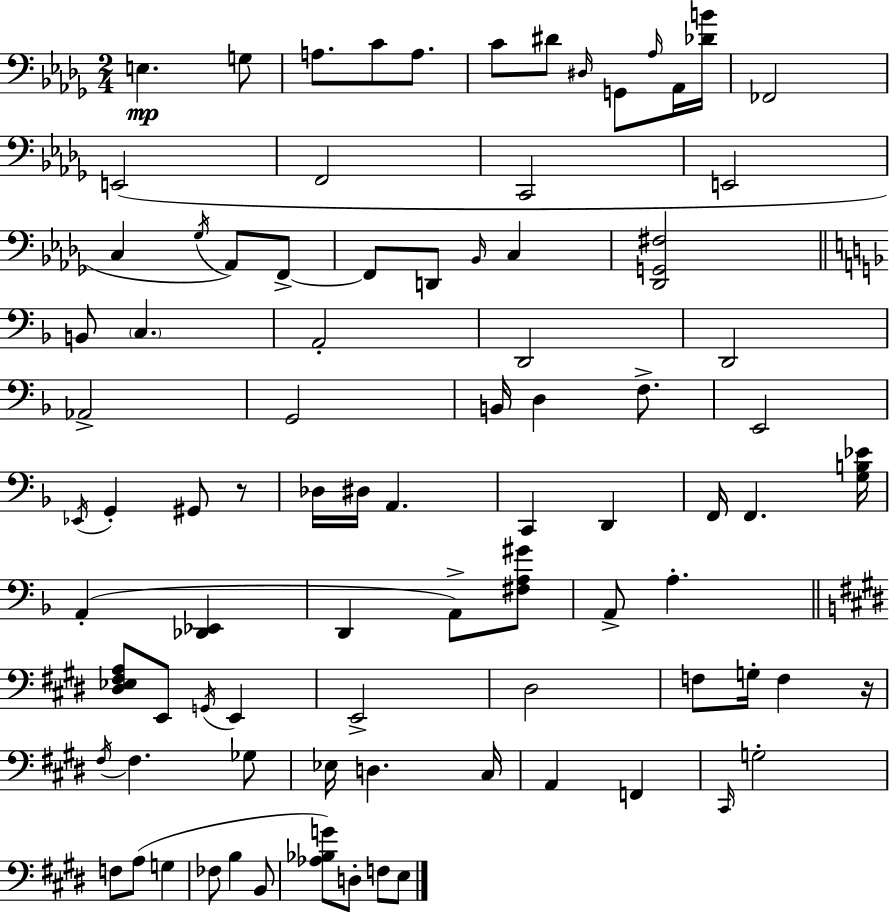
E3/q. G3/e A3/e. C4/e A3/e. C4/e D#4/e {D#3/s} G2/e {Ab3/s} Ab2/s [Db4,B4]/s Fb2/h E2/h F2/h C2/h E2/h C3/q {Gb3/s} Ab2/e F2/e F2/e D2/e {Bb2/s} C3/q [Db2,G2,F#3]/h B2/e C3/q. A2/h D2/h D2/h Ab2/h G2/h B2/s D3/q F3/e. E2/h {Eb2/s} G2/q G#2/e R/e Db3/s D#3/s A2/q. C2/q D2/q F2/s F2/q. [G3,B3,Eb4]/s A2/q [Db2,Eb2]/q D2/q A2/e [F#3,A3,G#4]/e A2/e A3/q. [D#3,Eb3,F#3,A3]/e E2/e {G2/s} E2/q E2/h D#3/h F3/e G3/s F3/q R/s {F#3/s} F#3/q. Gb3/e Eb3/s D3/q. C#3/s A2/q F2/q {C#2/s} G3/h F3/e A3/e G3/q Fb3/e B3/q B2/e [Ab3,Bb3,G4]/e D3/e F3/e E3/e